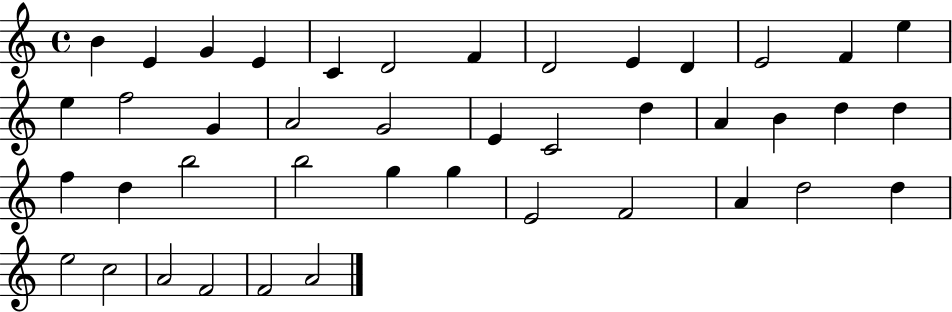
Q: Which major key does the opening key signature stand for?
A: C major